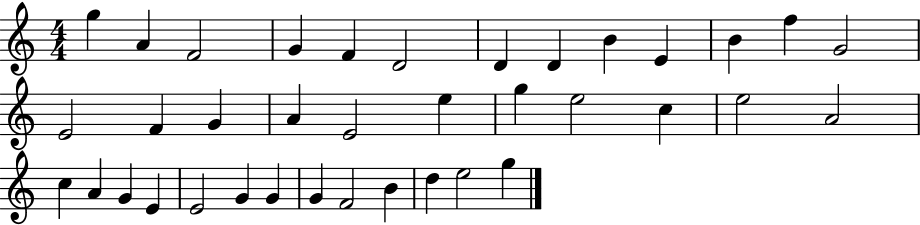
G5/q A4/q F4/h G4/q F4/q D4/h D4/q D4/q B4/q E4/q B4/q F5/q G4/h E4/h F4/q G4/q A4/q E4/h E5/q G5/q E5/h C5/q E5/h A4/h C5/q A4/q G4/q E4/q E4/h G4/q G4/q G4/q F4/h B4/q D5/q E5/h G5/q